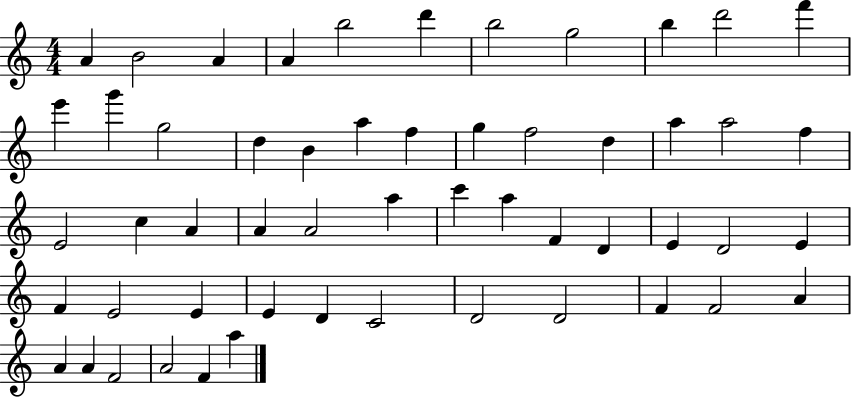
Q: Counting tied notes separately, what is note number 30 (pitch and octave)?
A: A5